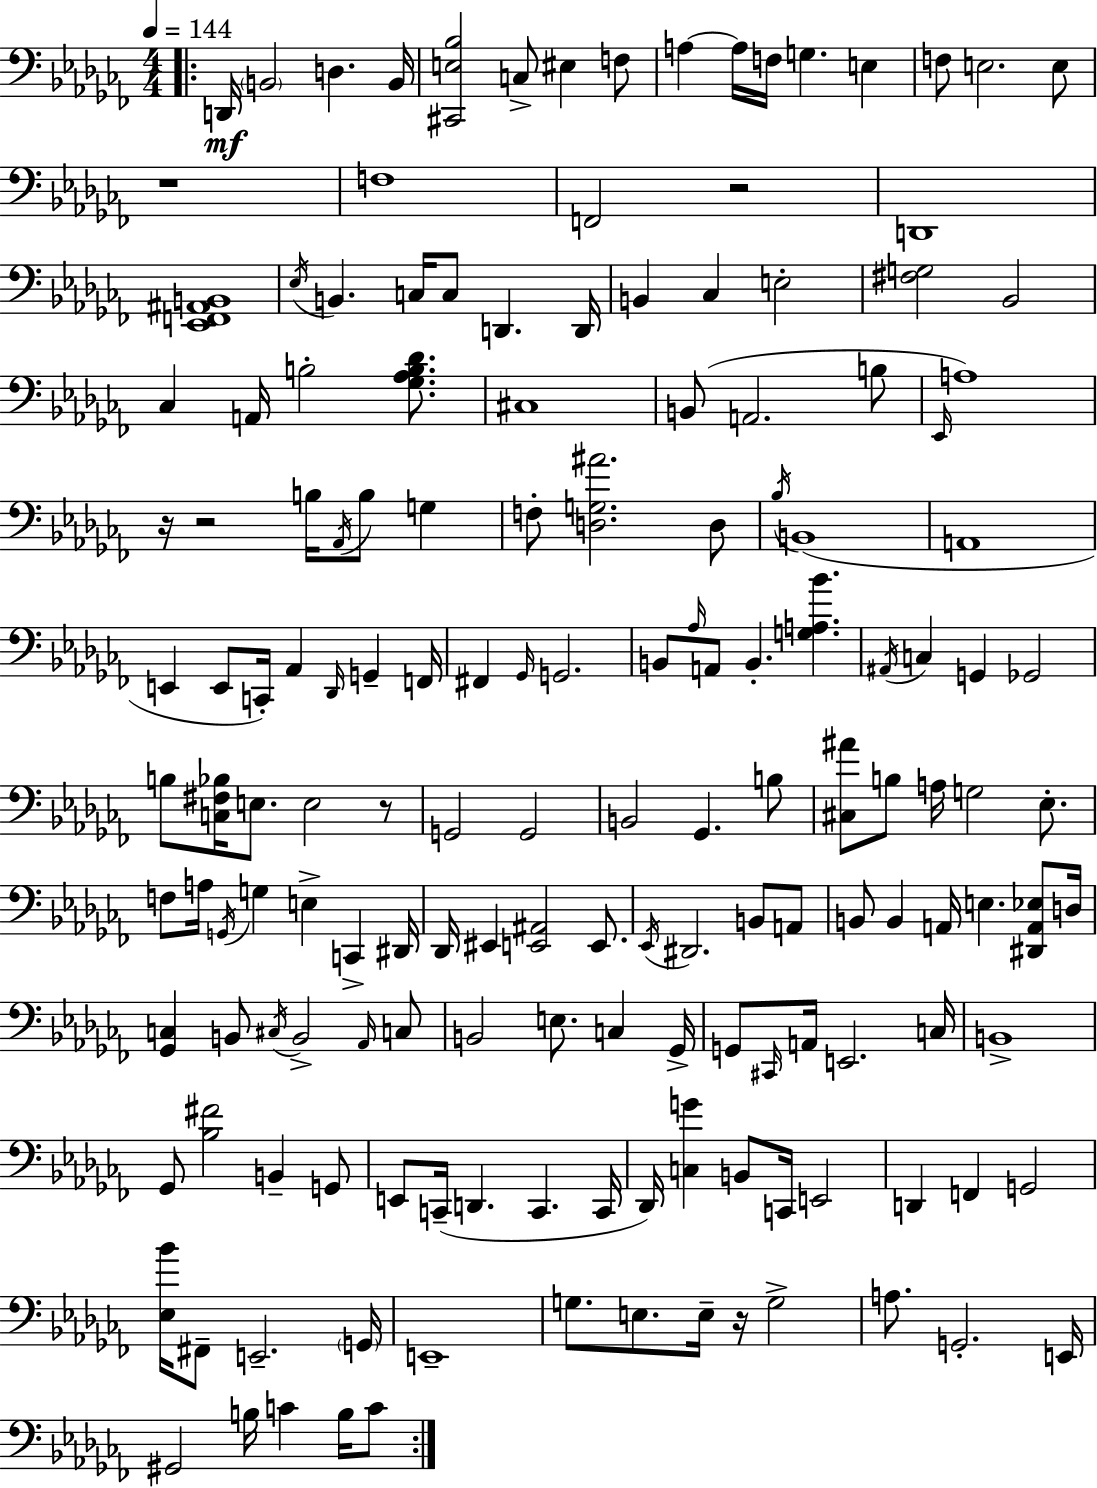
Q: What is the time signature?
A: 4/4